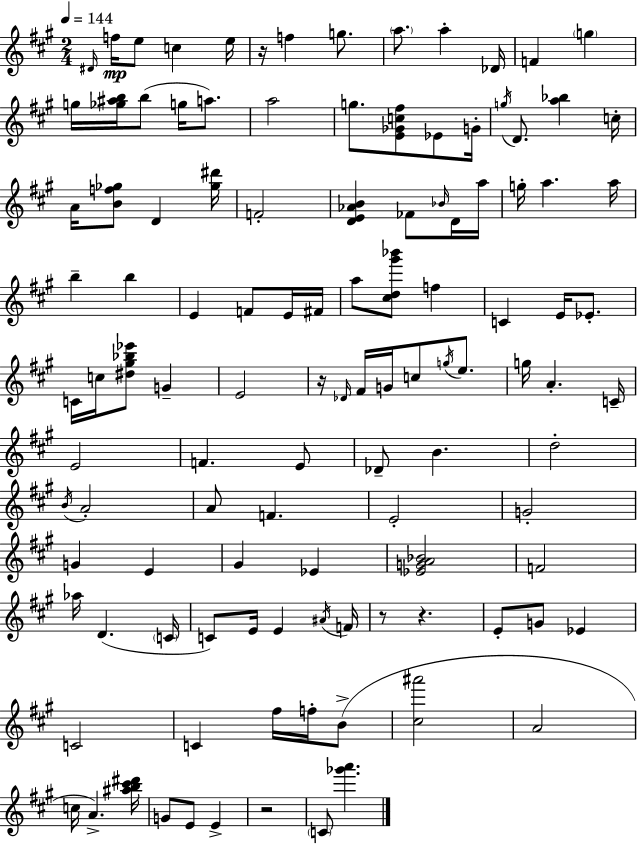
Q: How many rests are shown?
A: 5